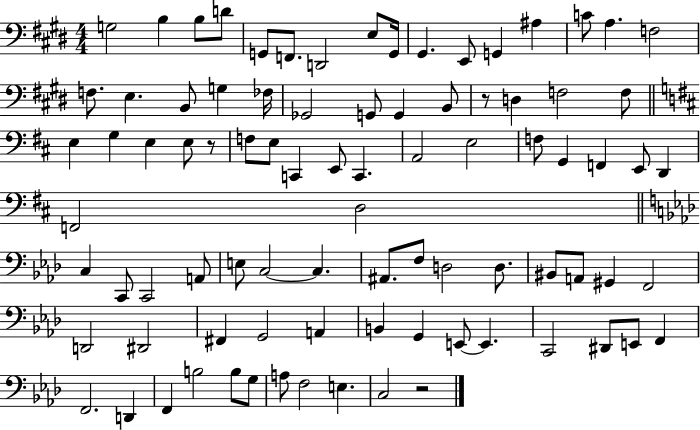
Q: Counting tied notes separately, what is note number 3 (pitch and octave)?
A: B3